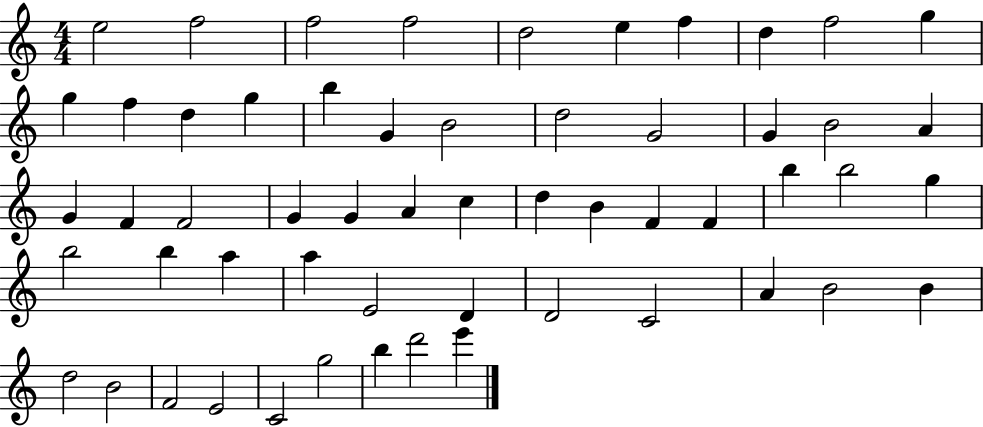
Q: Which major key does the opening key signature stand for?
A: C major